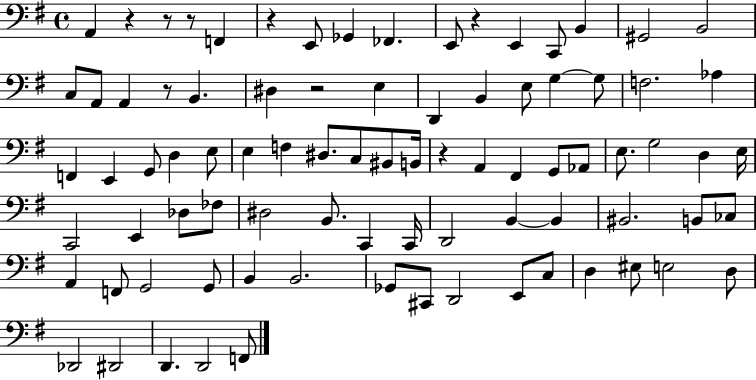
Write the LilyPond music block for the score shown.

{
  \clef bass
  \time 4/4
  \defaultTimeSignature
  \key g \major
  a,4 r4 r8 r8 f,4 | r4 e,8 ges,4 fes,4. | e,8 r4 e,4 c,8 b,4 | gis,2 b,2 | \break c8 a,8 a,4 r8 b,4. | dis4 r2 e4 | d,4 b,4 e8 g4~ g8 | f2. aes4 | \break f,4 e,4 g,8 d4 e8 | e4 f4 dis8. c8 bis,8 b,16 | r4 a,4 fis,4 g,8 aes,8 | e8. g2 d4 e16 | \break c,2 e,4 des8 fes8 | dis2 b,8. c,4 c,16 | d,2 b,4~ b,4 | bis,2. b,8 ces8 | \break a,4 f,8 g,2 g,8 | b,4 b,2. | ges,8 cis,8 d,2 e,8 c8 | d4 eis8 e2 d8 | \break des,2 dis,2 | d,4. d,2 f,8 | \bar "|."
}